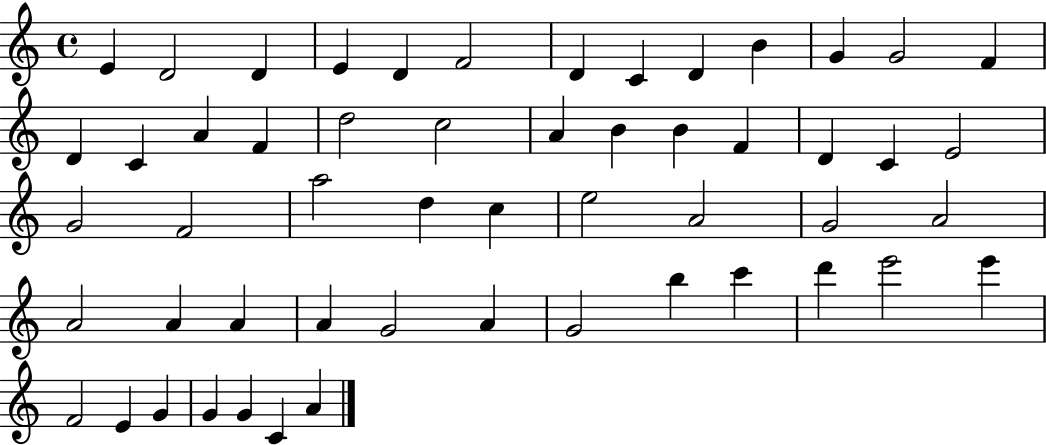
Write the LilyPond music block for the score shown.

{
  \clef treble
  \time 4/4
  \defaultTimeSignature
  \key c \major
  e'4 d'2 d'4 | e'4 d'4 f'2 | d'4 c'4 d'4 b'4 | g'4 g'2 f'4 | \break d'4 c'4 a'4 f'4 | d''2 c''2 | a'4 b'4 b'4 f'4 | d'4 c'4 e'2 | \break g'2 f'2 | a''2 d''4 c''4 | e''2 a'2 | g'2 a'2 | \break a'2 a'4 a'4 | a'4 g'2 a'4 | g'2 b''4 c'''4 | d'''4 e'''2 e'''4 | \break f'2 e'4 g'4 | g'4 g'4 c'4 a'4 | \bar "|."
}